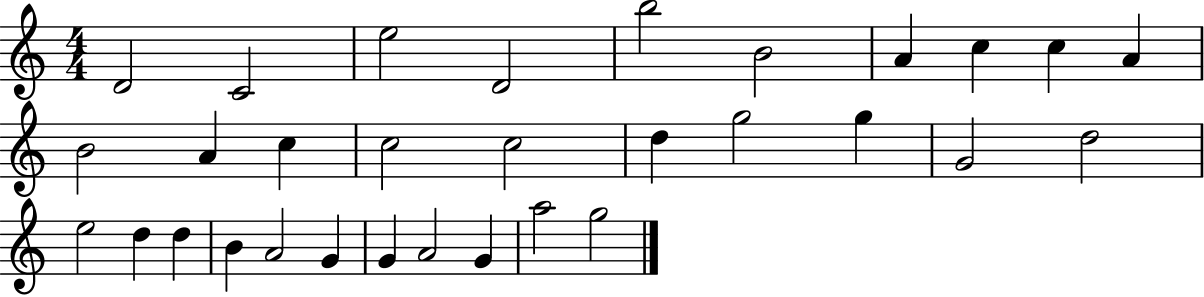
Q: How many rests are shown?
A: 0